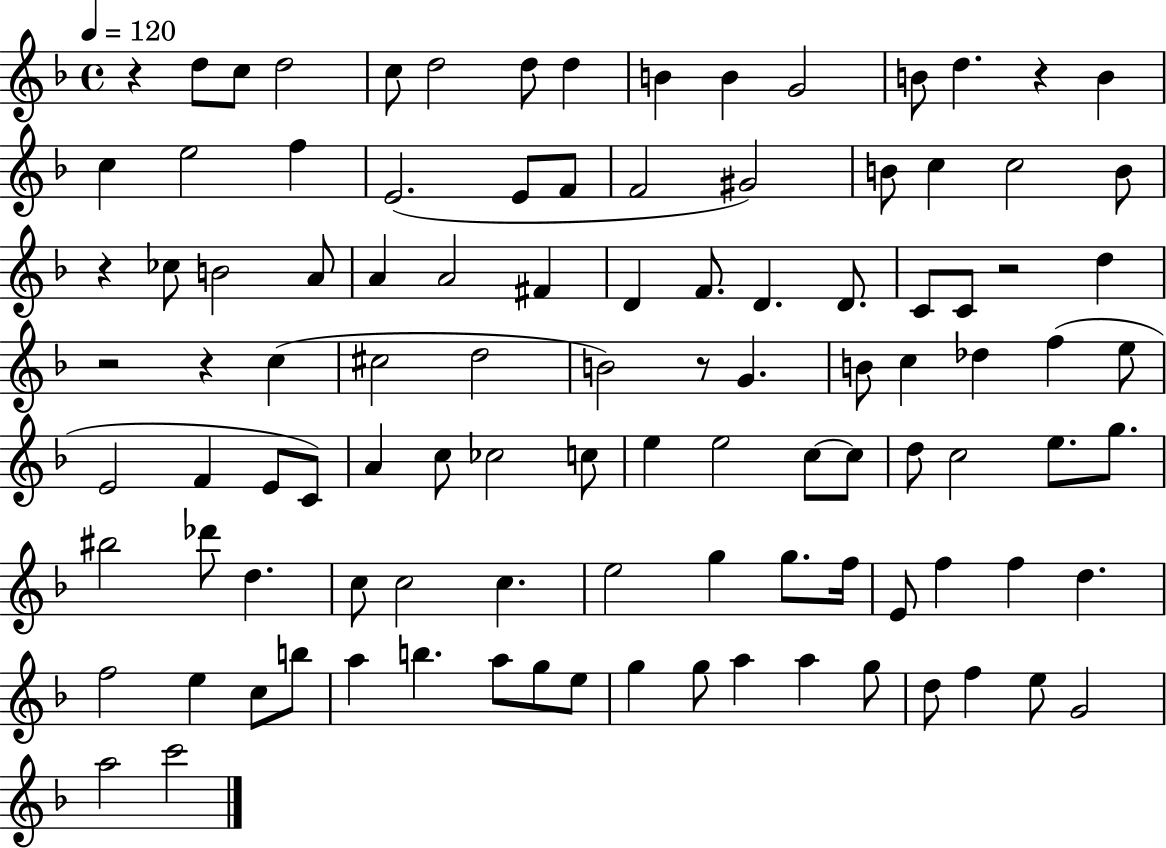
{
  \clef treble
  \time 4/4
  \defaultTimeSignature
  \key f \major
  \tempo 4 = 120
  r4 d''8 c''8 d''2 | c''8 d''2 d''8 d''4 | b'4 b'4 g'2 | b'8 d''4. r4 b'4 | \break c''4 e''2 f''4 | e'2.( e'8 f'8 | f'2 gis'2) | b'8 c''4 c''2 b'8 | \break r4 ces''8 b'2 a'8 | a'4 a'2 fis'4 | d'4 f'8. d'4. d'8. | c'8 c'8 r2 d''4 | \break r2 r4 c''4( | cis''2 d''2 | b'2) r8 g'4. | b'8 c''4 des''4 f''4( e''8 | \break e'2 f'4 e'8 c'8) | a'4 c''8 ces''2 c''8 | e''4 e''2 c''8~ c''8 | d''8 c''2 e''8. g''8. | \break bis''2 des'''8 d''4. | c''8 c''2 c''4. | e''2 g''4 g''8. f''16 | e'8 f''4 f''4 d''4. | \break f''2 e''4 c''8 b''8 | a''4 b''4. a''8 g''8 e''8 | g''4 g''8 a''4 a''4 g''8 | d''8 f''4 e''8 g'2 | \break a''2 c'''2 | \bar "|."
}